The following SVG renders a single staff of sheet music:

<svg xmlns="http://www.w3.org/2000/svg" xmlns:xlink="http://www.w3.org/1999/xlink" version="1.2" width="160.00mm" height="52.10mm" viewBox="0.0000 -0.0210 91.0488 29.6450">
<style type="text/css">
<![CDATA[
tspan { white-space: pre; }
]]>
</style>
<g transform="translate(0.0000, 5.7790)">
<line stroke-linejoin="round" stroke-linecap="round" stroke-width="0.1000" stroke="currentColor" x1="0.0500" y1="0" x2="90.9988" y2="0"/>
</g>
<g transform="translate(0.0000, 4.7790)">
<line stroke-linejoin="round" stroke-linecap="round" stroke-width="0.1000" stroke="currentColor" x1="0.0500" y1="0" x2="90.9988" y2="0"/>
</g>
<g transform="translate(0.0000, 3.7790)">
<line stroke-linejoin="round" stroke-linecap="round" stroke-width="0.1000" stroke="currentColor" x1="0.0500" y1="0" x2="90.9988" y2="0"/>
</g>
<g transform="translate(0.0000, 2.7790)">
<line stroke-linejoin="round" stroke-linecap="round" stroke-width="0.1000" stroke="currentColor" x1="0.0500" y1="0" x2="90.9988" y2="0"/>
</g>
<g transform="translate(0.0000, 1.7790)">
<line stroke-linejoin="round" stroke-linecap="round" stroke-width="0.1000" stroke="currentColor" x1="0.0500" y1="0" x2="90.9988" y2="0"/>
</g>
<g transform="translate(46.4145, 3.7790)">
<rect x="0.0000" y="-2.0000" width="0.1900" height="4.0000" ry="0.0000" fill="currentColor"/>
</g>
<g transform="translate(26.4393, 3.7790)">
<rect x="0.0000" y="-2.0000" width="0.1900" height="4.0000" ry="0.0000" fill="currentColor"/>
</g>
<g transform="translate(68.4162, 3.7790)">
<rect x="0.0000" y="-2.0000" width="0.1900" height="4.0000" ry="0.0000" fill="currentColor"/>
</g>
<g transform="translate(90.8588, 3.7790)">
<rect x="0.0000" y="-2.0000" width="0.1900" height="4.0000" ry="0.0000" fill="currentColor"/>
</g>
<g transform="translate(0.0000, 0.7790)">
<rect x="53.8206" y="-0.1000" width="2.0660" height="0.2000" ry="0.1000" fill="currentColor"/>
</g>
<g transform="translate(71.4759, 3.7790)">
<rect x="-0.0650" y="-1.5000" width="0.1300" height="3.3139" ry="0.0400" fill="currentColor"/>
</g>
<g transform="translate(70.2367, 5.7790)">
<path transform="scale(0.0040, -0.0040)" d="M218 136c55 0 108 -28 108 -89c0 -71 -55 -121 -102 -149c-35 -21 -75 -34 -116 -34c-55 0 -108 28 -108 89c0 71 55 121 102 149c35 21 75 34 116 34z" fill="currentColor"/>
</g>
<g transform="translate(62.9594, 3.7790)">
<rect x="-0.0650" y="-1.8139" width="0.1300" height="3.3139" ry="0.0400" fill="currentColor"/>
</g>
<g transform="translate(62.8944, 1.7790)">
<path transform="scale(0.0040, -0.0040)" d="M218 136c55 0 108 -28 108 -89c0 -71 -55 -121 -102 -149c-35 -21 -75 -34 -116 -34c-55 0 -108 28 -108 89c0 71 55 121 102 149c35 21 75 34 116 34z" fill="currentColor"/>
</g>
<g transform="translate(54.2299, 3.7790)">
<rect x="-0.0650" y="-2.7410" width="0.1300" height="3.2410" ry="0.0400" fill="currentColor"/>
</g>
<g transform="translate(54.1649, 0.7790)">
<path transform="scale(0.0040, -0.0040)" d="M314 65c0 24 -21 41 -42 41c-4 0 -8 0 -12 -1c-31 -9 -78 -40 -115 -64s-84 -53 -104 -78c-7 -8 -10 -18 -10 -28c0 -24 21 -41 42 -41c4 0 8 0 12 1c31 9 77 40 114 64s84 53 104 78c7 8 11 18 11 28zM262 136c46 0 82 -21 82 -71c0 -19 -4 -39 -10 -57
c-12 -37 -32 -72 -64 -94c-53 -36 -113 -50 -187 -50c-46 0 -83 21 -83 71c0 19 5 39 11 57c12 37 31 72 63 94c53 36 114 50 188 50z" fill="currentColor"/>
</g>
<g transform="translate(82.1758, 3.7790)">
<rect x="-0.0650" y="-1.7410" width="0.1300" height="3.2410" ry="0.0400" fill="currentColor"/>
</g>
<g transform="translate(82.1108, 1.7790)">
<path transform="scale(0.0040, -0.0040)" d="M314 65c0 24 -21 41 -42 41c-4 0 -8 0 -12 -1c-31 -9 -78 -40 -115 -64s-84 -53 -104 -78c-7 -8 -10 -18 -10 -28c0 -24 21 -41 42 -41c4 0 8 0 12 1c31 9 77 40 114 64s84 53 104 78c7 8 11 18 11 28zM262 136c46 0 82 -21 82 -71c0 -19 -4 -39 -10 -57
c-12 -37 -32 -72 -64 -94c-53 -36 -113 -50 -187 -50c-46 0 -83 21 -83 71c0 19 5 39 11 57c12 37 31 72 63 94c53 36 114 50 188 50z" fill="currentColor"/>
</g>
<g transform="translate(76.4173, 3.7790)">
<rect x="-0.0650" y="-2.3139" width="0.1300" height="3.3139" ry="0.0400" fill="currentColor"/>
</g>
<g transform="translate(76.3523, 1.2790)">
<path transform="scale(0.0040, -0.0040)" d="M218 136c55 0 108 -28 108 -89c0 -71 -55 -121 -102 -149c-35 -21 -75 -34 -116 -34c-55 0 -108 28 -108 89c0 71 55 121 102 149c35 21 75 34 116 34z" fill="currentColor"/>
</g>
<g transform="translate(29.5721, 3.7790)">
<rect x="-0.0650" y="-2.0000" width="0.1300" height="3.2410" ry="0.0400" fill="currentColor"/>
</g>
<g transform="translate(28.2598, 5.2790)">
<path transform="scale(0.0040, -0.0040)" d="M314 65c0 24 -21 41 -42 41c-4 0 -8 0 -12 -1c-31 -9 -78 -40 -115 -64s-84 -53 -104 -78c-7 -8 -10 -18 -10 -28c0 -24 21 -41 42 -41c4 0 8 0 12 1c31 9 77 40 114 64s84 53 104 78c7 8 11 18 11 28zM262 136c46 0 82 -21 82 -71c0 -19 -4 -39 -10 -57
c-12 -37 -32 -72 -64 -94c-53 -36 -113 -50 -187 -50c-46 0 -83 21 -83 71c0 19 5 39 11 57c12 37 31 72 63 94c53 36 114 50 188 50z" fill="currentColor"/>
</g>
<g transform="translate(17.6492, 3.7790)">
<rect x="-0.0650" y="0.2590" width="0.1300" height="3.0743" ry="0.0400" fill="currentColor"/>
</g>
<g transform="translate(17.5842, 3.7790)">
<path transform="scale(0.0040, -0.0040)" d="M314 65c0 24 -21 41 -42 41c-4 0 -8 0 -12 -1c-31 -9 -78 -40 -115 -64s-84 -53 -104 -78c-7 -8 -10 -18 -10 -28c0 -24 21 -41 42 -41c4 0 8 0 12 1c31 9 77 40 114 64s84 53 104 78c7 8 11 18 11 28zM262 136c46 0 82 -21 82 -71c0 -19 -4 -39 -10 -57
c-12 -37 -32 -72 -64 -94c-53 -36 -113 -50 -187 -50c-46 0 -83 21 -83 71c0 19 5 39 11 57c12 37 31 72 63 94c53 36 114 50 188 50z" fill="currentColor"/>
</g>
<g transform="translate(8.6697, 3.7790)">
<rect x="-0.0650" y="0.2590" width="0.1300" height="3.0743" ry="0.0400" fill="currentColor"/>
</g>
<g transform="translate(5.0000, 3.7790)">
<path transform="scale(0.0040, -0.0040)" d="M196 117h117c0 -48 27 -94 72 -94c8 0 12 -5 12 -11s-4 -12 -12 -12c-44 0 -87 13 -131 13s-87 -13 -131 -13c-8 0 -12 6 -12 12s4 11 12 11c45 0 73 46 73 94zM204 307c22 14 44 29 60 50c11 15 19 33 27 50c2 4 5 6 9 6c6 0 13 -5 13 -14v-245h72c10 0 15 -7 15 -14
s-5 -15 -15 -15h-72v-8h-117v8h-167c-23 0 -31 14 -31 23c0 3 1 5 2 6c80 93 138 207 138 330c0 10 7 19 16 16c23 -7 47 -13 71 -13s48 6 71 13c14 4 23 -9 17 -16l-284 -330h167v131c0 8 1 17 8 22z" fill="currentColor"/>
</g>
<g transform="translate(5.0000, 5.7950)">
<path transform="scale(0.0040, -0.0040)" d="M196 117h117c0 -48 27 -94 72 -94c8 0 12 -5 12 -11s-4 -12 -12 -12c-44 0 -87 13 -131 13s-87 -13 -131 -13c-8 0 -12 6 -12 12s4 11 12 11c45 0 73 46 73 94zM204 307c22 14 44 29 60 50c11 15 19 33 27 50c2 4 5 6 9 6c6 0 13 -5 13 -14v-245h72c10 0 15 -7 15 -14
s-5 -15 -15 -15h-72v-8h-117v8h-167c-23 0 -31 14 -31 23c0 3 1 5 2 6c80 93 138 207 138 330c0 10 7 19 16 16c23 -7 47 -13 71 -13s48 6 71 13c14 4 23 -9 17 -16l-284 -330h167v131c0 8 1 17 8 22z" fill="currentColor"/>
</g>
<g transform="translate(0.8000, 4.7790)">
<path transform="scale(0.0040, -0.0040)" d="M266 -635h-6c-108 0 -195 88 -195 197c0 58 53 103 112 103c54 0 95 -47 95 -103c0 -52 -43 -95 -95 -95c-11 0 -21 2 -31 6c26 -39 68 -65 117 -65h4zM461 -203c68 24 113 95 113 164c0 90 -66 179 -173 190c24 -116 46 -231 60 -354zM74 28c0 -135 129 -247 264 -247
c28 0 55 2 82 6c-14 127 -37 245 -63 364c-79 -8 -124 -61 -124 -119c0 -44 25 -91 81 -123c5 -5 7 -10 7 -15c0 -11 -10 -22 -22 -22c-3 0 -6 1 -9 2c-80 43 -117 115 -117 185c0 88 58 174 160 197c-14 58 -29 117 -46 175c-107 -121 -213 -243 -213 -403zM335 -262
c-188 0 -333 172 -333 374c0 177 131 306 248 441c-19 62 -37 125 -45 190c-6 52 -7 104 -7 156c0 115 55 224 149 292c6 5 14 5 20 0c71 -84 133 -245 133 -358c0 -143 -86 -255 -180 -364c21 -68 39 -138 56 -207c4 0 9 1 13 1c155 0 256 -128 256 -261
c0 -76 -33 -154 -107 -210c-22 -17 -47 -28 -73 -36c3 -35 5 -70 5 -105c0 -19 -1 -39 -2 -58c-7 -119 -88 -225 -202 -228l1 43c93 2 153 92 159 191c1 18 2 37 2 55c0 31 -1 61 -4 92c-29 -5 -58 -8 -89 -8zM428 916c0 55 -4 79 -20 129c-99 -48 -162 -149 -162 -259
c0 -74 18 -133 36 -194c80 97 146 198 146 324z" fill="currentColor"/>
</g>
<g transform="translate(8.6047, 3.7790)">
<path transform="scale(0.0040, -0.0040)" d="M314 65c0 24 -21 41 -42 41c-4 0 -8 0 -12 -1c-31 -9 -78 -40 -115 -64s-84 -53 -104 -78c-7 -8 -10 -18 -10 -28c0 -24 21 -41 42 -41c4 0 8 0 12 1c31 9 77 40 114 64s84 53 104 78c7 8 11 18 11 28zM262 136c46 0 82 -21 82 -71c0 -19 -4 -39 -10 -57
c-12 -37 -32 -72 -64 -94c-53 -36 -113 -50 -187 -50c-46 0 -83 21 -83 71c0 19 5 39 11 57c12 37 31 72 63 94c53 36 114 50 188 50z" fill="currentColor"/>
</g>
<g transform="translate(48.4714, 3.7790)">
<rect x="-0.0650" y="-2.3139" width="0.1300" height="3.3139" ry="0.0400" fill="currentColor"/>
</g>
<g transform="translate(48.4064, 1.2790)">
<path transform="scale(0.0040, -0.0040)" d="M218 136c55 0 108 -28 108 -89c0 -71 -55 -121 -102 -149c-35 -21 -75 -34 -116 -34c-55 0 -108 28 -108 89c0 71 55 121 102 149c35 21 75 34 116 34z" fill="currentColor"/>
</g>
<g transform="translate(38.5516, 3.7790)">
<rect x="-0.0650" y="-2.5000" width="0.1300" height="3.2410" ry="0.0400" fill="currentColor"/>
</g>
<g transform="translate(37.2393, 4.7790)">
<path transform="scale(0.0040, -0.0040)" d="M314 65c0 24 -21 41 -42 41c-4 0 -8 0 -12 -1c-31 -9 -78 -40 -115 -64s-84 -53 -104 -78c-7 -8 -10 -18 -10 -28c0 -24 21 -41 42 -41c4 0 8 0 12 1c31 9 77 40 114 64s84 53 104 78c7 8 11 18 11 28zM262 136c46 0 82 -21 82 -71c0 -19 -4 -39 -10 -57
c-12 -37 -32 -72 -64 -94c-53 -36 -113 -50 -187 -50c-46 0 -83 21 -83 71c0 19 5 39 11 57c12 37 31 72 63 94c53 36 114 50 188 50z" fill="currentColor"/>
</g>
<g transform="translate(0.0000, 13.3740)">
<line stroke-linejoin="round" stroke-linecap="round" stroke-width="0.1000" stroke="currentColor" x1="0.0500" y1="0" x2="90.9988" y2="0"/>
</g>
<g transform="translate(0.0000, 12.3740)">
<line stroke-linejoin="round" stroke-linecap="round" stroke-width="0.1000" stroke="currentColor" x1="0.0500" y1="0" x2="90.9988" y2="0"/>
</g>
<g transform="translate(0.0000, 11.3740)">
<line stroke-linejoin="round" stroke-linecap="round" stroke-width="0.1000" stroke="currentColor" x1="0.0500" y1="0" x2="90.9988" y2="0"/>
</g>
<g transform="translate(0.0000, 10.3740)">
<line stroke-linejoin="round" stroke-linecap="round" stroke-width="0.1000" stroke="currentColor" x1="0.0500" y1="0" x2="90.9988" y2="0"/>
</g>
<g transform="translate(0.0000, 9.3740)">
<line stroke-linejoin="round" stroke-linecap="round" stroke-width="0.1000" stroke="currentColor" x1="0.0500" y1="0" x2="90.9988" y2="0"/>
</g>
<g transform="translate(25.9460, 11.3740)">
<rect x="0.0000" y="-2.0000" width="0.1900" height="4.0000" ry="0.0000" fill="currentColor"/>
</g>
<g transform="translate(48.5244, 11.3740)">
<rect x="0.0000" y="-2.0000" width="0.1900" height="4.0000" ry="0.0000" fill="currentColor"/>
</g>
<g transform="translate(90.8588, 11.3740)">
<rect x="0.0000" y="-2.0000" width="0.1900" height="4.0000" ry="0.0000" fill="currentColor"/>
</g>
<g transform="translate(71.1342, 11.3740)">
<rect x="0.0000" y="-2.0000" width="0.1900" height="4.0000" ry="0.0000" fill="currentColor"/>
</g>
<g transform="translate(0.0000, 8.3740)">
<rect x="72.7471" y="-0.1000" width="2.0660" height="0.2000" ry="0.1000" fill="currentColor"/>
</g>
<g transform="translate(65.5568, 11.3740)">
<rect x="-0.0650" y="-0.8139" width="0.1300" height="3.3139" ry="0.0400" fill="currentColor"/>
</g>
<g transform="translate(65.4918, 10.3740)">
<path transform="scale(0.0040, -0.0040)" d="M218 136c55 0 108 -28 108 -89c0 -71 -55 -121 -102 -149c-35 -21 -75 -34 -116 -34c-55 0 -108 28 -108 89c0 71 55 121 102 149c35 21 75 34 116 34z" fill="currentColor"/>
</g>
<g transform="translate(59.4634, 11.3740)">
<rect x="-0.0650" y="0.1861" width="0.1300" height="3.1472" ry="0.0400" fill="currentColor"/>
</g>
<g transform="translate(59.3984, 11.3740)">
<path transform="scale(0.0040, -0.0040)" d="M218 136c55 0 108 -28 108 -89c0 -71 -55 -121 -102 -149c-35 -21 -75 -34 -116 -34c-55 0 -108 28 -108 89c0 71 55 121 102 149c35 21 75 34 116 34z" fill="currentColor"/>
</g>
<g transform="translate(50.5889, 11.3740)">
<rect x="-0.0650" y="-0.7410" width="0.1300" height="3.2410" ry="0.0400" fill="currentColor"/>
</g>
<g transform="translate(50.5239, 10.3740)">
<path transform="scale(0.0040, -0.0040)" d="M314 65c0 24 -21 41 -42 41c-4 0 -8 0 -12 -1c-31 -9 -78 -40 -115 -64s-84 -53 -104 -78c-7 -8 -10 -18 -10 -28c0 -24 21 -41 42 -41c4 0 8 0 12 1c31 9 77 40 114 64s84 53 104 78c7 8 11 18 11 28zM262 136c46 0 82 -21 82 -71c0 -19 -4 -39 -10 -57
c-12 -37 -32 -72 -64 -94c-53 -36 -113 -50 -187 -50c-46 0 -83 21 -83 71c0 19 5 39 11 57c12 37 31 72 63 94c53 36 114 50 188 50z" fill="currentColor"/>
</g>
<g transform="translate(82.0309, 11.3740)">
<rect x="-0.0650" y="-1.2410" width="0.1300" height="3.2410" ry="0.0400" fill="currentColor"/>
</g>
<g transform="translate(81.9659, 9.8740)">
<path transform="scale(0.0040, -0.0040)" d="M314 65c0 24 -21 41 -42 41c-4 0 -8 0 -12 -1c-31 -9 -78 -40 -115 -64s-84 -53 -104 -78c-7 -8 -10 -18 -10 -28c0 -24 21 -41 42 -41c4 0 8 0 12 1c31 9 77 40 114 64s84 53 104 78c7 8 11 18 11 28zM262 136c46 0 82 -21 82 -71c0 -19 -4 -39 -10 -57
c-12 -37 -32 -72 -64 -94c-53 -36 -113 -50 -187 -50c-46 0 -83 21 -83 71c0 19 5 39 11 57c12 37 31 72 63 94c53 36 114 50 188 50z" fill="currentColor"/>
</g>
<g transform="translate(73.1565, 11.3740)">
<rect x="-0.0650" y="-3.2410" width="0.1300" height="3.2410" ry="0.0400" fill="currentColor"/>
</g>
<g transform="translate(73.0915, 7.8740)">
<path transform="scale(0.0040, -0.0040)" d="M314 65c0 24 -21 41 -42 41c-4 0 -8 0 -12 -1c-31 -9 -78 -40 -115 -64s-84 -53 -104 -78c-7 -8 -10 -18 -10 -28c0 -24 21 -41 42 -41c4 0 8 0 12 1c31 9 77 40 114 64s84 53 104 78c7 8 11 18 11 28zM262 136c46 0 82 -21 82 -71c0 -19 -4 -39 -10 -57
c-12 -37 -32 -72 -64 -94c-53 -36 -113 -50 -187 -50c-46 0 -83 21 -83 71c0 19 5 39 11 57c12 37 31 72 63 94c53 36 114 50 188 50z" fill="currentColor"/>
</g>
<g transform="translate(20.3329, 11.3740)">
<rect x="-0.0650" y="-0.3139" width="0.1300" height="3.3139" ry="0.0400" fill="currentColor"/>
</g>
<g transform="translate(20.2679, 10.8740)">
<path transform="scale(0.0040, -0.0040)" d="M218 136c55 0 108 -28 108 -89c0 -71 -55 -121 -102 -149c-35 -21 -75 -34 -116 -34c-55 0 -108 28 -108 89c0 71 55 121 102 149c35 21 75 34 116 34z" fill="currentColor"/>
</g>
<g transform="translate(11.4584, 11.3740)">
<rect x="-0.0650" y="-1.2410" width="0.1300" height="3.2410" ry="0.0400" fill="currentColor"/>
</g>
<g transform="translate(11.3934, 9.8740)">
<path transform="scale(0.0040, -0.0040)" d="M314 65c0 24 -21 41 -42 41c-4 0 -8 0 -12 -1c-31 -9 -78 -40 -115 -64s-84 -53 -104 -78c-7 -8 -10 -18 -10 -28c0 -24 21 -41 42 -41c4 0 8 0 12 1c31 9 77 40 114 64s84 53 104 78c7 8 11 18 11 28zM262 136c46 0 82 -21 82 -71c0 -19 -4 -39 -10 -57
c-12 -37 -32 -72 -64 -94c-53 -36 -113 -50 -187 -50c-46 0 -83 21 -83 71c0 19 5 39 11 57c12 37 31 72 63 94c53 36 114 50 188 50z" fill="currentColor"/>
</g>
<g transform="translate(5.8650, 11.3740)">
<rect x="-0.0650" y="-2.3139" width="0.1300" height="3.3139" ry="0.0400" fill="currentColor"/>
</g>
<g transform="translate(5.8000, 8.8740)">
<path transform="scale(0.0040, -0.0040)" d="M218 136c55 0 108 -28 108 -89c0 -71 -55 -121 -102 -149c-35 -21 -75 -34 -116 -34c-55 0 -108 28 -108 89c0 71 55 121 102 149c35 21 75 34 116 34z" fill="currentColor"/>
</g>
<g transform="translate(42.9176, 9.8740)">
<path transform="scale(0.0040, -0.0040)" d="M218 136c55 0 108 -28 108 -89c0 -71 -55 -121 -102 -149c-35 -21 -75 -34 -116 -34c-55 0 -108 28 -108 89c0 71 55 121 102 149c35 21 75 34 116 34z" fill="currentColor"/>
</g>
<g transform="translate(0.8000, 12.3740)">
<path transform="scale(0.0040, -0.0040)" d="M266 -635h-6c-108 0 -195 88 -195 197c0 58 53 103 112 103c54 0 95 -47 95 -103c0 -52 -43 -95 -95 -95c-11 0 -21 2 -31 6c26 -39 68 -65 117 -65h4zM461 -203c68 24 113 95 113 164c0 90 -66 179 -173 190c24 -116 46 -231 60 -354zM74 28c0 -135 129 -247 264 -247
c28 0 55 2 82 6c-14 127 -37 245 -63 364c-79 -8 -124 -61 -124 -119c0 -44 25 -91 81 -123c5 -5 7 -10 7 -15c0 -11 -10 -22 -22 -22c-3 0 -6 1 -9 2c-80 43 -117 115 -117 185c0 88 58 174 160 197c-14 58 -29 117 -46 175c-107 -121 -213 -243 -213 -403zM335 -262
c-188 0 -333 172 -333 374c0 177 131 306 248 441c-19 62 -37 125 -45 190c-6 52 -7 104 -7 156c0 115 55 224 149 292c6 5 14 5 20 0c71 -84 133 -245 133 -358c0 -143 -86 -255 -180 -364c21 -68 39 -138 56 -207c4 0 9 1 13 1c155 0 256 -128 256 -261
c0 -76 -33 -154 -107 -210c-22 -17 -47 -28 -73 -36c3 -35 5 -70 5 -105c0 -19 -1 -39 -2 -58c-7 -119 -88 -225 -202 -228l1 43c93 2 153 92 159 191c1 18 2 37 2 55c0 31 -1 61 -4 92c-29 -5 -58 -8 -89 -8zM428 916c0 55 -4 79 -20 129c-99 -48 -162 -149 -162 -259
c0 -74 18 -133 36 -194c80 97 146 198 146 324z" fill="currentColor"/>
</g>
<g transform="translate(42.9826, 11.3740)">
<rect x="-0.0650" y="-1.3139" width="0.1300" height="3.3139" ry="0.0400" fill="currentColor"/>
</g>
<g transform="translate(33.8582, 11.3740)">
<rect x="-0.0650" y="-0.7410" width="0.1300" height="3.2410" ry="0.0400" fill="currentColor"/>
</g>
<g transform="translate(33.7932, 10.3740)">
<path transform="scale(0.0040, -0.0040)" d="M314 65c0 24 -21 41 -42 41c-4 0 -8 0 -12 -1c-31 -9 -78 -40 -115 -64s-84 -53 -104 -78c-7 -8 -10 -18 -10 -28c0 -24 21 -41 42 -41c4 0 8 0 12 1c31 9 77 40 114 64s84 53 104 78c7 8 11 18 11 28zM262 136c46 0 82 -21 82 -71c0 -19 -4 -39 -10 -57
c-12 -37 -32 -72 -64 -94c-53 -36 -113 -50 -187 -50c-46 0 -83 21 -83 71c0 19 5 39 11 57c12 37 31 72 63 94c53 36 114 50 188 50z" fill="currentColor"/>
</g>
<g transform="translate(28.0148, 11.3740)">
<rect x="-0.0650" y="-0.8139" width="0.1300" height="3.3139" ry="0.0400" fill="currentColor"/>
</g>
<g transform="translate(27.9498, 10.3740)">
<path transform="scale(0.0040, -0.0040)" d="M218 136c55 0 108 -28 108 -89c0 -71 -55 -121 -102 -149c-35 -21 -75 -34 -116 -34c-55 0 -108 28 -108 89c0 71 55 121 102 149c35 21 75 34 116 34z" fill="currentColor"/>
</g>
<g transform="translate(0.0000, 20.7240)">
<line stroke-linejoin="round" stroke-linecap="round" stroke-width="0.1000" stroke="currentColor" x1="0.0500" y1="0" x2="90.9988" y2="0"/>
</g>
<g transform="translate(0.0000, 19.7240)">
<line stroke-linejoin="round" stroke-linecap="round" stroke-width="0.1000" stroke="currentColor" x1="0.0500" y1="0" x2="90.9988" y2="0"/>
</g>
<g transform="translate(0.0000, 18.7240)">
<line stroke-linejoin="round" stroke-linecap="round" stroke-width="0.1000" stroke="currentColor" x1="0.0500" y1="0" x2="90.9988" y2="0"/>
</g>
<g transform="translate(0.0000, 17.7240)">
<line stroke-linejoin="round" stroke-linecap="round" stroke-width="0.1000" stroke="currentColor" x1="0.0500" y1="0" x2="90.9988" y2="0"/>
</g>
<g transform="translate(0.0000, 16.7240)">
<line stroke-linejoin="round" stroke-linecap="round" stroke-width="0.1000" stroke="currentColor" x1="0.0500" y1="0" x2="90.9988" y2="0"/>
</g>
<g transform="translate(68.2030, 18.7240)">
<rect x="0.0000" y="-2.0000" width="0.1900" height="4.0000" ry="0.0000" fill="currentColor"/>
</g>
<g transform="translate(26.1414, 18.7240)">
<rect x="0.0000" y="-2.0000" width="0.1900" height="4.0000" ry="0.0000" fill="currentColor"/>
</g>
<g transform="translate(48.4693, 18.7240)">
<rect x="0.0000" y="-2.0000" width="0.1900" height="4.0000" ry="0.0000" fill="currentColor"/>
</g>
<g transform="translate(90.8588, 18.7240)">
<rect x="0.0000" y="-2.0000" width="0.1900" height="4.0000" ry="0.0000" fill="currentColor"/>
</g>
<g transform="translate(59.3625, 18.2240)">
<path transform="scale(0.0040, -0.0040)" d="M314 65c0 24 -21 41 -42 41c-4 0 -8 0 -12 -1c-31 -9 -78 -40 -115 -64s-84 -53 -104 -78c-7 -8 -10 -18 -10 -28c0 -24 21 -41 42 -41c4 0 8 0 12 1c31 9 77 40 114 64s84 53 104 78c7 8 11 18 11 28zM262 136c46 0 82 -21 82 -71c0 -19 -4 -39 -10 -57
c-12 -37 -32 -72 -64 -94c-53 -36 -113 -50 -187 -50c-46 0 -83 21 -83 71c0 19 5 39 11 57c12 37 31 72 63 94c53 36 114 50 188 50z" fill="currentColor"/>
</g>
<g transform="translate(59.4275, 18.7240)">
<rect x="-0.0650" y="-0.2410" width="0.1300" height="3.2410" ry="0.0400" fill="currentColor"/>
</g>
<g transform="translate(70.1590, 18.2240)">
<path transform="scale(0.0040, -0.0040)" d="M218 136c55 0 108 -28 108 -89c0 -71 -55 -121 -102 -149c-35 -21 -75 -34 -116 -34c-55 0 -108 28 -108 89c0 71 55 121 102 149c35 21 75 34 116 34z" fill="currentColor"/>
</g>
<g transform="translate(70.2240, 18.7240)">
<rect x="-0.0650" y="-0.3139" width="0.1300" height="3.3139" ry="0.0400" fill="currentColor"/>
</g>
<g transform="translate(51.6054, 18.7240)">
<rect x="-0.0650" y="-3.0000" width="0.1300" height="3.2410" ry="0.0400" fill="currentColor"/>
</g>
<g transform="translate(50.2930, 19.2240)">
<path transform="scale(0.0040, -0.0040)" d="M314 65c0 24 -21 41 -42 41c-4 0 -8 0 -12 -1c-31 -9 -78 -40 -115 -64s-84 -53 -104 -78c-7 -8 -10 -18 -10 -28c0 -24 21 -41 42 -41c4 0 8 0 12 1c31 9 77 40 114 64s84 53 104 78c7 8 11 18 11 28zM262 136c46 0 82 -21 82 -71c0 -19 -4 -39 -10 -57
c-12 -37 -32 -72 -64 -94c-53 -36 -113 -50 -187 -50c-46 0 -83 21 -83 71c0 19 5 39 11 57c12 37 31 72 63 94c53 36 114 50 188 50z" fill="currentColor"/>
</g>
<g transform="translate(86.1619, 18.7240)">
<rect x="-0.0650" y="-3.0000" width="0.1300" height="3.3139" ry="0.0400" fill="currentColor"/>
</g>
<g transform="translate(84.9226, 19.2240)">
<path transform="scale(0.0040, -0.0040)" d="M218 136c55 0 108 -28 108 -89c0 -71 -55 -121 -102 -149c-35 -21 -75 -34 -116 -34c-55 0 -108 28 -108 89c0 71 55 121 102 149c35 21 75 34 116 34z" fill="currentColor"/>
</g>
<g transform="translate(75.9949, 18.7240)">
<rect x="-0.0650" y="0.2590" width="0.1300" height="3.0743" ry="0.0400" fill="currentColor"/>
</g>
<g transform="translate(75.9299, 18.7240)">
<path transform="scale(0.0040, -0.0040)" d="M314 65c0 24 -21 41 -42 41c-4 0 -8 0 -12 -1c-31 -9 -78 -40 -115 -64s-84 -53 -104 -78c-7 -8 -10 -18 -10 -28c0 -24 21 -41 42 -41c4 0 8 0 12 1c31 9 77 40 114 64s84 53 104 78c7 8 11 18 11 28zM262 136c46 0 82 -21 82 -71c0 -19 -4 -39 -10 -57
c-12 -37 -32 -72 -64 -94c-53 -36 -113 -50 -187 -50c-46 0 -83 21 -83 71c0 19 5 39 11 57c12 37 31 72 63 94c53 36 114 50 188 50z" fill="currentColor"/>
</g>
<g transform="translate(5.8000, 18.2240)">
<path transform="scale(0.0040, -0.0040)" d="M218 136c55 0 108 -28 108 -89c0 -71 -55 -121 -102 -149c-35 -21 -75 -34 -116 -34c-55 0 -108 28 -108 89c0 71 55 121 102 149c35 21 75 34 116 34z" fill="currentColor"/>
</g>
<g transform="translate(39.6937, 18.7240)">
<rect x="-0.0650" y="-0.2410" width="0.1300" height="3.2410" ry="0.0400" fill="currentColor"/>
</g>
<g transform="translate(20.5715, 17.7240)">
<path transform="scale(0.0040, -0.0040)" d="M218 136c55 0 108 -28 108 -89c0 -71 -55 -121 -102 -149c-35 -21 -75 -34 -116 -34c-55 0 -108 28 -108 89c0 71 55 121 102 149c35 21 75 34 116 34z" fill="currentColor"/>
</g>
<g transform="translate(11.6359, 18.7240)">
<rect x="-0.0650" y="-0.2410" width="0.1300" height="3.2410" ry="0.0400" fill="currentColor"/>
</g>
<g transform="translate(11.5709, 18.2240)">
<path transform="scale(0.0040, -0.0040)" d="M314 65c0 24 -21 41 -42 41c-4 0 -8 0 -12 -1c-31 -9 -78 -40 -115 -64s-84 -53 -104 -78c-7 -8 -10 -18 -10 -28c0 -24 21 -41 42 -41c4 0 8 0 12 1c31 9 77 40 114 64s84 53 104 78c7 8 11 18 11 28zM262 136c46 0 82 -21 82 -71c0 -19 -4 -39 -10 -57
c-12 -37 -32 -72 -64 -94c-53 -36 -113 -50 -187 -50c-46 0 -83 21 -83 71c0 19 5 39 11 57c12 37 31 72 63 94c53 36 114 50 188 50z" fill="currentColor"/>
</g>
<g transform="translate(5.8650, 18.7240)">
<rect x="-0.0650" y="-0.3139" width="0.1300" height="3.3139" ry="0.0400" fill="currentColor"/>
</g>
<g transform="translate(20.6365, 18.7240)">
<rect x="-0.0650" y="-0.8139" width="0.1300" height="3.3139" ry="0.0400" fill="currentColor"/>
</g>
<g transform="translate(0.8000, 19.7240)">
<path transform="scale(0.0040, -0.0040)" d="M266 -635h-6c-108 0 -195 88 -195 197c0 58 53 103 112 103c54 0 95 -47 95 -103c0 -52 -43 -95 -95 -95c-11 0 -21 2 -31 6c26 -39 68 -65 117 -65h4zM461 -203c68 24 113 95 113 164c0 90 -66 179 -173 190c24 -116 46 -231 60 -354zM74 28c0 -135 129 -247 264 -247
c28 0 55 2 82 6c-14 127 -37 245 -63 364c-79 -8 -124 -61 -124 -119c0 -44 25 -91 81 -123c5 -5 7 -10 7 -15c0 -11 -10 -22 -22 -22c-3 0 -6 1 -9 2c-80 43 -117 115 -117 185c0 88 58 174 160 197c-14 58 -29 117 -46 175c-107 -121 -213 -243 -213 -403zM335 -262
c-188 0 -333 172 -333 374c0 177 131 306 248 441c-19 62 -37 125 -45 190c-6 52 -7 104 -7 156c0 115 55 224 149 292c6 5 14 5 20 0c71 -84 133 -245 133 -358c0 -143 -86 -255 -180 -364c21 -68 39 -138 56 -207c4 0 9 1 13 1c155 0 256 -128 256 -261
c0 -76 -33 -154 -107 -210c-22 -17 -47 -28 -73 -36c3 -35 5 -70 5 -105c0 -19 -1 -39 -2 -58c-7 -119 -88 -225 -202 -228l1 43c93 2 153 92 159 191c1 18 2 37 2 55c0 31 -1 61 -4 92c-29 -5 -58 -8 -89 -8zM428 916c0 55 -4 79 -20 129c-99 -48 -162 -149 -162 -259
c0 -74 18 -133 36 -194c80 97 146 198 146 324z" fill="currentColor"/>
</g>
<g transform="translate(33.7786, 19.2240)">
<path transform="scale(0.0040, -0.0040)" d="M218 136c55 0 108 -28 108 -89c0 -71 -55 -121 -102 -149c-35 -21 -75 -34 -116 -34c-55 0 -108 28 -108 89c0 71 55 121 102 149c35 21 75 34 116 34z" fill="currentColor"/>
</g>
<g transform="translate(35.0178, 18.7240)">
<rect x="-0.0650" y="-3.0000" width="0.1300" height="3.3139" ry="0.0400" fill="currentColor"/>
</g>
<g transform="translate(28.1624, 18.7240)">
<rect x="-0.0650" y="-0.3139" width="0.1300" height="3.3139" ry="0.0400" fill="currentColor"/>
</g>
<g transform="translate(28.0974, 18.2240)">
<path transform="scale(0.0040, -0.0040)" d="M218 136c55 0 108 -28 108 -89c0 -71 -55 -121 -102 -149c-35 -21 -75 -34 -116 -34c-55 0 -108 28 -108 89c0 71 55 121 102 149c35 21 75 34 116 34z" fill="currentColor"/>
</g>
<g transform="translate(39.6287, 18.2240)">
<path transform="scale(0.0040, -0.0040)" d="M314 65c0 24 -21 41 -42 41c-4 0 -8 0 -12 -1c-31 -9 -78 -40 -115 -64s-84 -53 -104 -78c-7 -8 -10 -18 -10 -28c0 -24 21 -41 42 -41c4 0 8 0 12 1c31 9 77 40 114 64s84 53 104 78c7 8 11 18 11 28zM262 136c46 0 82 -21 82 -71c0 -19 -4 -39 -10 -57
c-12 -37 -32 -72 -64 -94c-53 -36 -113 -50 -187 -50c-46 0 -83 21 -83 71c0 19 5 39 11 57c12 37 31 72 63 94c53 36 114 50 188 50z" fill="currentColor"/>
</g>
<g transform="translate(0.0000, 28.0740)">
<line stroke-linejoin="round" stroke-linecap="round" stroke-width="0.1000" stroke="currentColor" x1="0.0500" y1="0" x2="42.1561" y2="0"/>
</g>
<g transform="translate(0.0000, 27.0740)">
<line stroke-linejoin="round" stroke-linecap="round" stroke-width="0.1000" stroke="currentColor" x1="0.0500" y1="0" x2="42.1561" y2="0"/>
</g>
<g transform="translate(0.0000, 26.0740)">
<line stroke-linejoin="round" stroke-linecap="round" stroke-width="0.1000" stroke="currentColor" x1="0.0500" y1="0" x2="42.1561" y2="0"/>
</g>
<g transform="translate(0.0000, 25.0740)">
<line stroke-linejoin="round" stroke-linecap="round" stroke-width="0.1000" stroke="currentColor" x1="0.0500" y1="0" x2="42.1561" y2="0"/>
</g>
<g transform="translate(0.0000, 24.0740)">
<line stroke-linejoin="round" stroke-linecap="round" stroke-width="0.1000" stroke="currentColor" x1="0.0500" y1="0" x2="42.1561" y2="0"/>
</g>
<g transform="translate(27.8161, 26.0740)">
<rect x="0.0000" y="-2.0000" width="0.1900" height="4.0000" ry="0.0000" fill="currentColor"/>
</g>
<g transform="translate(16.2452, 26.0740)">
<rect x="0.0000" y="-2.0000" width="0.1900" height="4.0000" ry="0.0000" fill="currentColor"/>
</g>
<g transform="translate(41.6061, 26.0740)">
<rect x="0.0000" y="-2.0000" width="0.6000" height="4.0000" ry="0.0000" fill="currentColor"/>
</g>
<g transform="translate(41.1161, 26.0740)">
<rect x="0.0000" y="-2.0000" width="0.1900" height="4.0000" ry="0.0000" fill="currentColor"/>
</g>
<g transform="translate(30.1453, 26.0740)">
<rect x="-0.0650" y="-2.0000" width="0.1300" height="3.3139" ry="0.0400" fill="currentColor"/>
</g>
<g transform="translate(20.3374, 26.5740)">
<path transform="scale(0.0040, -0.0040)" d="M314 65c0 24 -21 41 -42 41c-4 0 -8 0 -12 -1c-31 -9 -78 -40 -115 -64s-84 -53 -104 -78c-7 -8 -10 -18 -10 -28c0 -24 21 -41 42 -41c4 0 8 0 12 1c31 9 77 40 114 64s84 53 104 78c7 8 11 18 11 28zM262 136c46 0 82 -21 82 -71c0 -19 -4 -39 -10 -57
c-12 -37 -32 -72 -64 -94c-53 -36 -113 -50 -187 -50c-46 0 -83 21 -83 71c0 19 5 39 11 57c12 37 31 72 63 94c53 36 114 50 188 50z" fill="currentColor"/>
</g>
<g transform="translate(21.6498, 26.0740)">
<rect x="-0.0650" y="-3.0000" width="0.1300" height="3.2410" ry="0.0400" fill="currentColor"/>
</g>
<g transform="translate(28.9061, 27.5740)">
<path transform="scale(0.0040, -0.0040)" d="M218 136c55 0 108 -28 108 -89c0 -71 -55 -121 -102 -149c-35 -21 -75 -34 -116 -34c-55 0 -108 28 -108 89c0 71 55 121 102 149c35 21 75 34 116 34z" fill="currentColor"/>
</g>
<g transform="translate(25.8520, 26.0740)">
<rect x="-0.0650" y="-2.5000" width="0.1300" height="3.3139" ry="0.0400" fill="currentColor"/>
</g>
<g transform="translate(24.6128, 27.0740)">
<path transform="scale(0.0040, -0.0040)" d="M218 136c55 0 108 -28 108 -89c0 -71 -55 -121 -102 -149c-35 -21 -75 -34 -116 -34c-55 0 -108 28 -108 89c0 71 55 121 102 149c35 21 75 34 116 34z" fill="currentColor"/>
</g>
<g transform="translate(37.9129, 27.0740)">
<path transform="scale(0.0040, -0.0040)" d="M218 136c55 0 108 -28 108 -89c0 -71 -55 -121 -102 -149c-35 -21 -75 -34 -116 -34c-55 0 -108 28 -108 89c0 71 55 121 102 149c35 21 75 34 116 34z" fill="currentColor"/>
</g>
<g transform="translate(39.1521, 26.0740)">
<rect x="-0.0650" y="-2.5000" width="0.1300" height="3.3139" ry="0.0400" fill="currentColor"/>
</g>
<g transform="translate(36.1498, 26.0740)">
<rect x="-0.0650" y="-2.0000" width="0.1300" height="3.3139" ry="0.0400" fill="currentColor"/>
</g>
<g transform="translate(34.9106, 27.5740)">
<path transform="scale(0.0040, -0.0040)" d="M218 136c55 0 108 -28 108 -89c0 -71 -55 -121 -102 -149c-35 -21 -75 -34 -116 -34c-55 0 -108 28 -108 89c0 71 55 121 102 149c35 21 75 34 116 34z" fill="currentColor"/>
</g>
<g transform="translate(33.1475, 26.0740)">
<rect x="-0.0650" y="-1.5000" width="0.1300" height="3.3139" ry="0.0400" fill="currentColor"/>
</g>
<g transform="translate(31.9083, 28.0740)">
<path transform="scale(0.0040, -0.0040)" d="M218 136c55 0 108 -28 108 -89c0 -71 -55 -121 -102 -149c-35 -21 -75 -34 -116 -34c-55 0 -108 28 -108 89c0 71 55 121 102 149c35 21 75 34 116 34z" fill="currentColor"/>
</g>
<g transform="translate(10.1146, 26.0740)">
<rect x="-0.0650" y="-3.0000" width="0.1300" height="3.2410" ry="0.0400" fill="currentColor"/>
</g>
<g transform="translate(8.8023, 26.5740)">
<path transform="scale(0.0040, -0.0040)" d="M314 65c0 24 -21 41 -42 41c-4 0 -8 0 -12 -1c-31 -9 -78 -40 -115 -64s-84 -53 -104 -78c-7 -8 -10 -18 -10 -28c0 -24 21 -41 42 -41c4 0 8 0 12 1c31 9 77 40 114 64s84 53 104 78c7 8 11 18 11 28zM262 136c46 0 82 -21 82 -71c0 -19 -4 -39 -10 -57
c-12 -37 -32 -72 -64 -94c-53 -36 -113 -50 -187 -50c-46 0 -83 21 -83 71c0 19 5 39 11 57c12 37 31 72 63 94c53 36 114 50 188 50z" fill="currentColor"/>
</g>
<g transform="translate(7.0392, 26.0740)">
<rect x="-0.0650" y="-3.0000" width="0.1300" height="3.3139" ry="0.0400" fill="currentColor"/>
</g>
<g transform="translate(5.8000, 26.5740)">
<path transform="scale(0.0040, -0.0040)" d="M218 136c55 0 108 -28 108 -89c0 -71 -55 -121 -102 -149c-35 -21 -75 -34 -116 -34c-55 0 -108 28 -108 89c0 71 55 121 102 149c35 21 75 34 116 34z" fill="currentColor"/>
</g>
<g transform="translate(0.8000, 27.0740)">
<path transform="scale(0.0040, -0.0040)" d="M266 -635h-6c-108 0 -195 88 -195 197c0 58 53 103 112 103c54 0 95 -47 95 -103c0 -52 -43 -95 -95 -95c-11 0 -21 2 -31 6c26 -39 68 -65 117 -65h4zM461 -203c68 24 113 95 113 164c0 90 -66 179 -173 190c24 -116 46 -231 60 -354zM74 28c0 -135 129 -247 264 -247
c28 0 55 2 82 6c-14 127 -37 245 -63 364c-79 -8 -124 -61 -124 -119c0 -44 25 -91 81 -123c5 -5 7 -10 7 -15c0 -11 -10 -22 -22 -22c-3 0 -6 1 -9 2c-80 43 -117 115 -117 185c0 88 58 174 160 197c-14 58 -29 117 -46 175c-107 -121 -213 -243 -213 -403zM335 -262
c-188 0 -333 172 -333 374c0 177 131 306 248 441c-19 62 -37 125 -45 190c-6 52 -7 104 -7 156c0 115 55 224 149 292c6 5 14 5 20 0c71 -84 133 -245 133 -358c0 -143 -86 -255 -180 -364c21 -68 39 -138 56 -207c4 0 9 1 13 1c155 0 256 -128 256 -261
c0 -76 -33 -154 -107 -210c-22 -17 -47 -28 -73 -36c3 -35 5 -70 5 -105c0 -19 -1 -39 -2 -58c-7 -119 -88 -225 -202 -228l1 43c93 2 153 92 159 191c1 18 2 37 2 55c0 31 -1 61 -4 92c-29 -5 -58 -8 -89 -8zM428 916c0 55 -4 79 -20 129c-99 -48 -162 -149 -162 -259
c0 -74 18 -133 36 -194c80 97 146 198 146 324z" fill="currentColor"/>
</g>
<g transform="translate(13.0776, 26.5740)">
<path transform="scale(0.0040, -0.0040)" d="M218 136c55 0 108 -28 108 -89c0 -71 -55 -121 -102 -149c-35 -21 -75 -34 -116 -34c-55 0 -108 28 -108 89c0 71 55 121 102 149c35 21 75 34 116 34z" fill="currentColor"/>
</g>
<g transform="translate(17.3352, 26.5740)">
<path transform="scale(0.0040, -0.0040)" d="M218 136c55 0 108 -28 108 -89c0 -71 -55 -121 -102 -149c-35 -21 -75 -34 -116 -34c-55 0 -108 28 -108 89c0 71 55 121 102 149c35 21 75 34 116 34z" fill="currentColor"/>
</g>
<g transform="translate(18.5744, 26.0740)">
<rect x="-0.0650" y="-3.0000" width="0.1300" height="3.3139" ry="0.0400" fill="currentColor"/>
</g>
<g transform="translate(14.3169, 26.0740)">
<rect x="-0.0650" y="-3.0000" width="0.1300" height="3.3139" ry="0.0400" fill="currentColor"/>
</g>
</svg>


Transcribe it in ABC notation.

X:1
T:
M:4/4
L:1/8
K:C
B4 B4 | F4 G4 | g2 a4 f2 | E2 g2 f4 |
g2 e4 c2 | d2 d4 e2 | d4 B2 d2 | b4 e4 |
c2 c4 d2 | c2 A2 c4 | A4 c4 | c2 B4 A2 |
A2 A4 A2 | A2 A4 G2 | F2 E2 F2 G2 |]